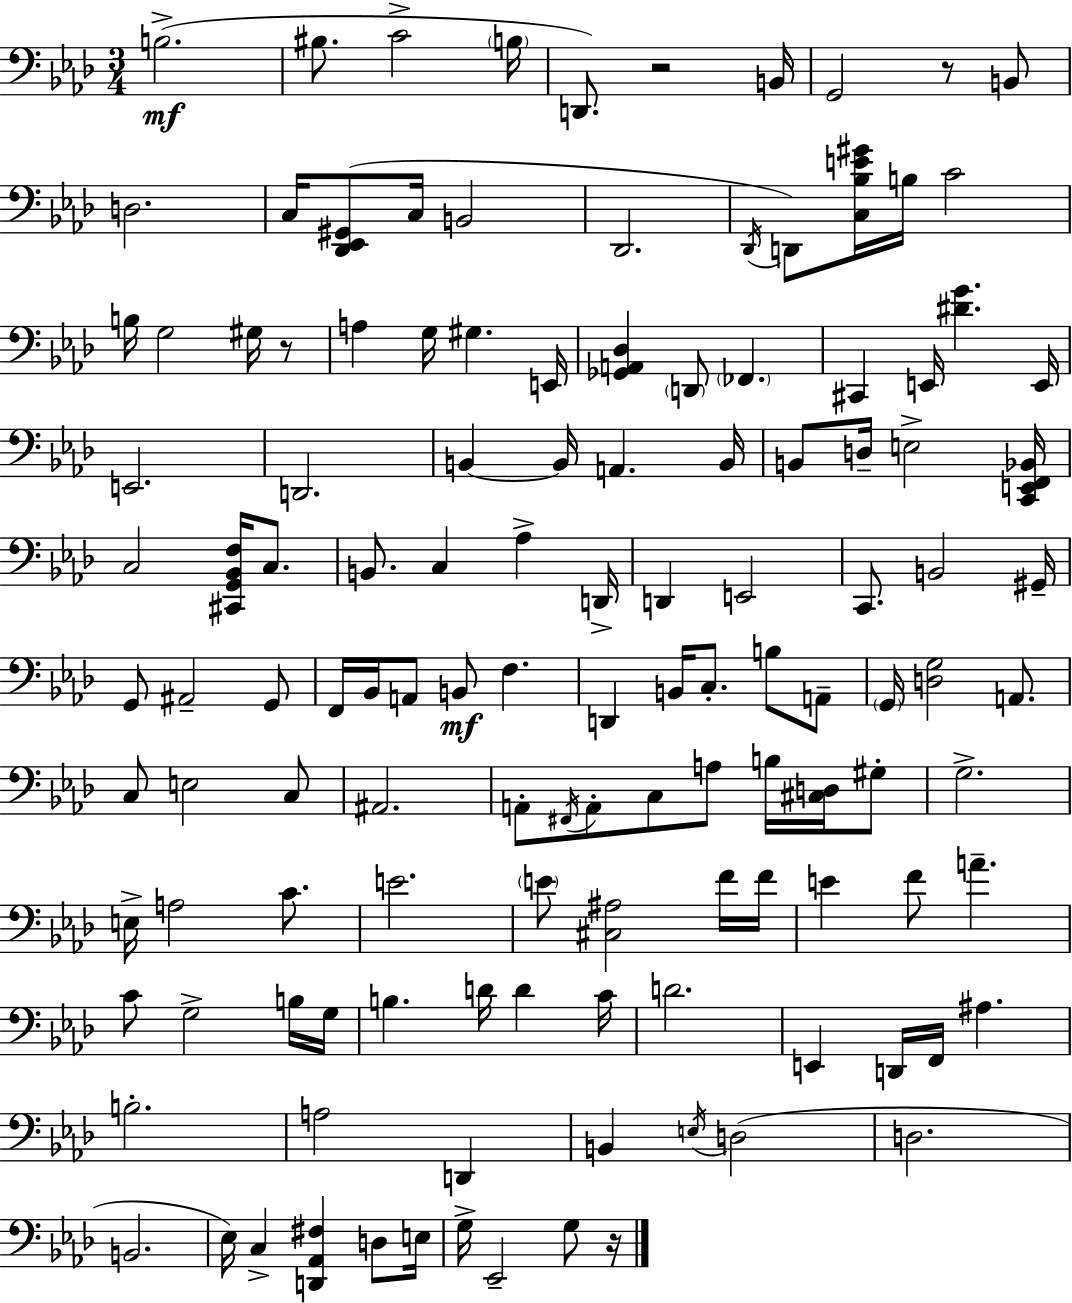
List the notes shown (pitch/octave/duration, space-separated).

B3/h. B#3/e. C4/h B3/s D2/e. R/h B2/s G2/h R/e B2/e D3/h. C3/s [Db2,Eb2,G#2]/e C3/s B2/h Db2/h. {Db2/s} D2/e [C3,Bb3,E4,G#4]/s B3/s C4/h B3/s G3/h G#3/s R/e A3/q G3/s G#3/q. E2/s [Gb2,A2,Db3]/q D2/e Fb2/q. C#2/q E2/s [D#4,G4]/q. E2/s E2/h. D2/h. B2/q B2/s A2/q. B2/s B2/e D3/s E3/h [C2,E2,F2,Bb2]/s C3/h [C#2,G2,Bb2,F3]/s C3/e. B2/e. C3/q Ab3/q D2/s D2/q E2/h C2/e. B2/h G#2/s G2/e A#2/h G2/e F2/s Bb2/s A2/e B2/e F3/q. D2/q B2/s C3/e. B3/e A2/e G2/s [D3,G3]/h A2/e. C3/e E3/h C3/e A#2/h. A2/e {F#2/s} A2/e C3/e A3/e B3/s [C#3,D3]/s G#3/e G3/h. E3/s A3/h C4/e. E4/h. E4/e [C#3,A#3]/h F4/s F4/s E4/q F4/e A4/q. C4/e G3/h B3/s G3/s B3/q. D4/s D4/q C4/s D4/h. E2/q D2/s F2/s A#3/q. B3/h. A3/h D2/q B2/q {E3/s} D3/h D3/h. B2/h. Eb3/s C3/q [D2,Ab2,F#3]/q D3/e E3/s G3/s Eb2/h G3/e R/s